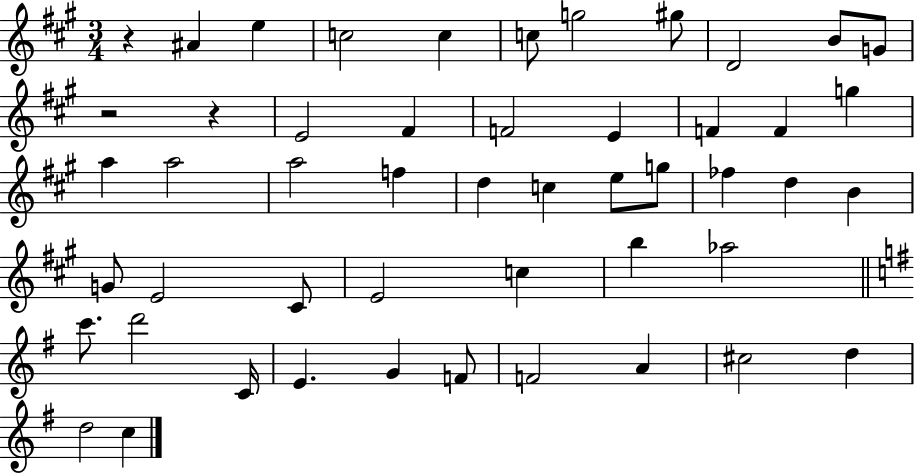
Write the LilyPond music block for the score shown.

{
  \clef treble
  \numericTimeSignature
  \time 3/4
  \key a \major
  r4 ais'4 e''4 | c''2 c''4 | c''8 g''2 gis''8 | d'2 b'8 g'8 | \break r2 r4 | e'2 fis'4 | f'2 e'4 | f'4 f'4 g''4 | \break a''4 a''2 | a''2 f''4 | d''4 c''4 e''8 g''8 | fes''4 d''4 b'4 | \break g'8 e'2 cis'8 | e'2 c''4 | b''4 aes''2 | \bar "||" \break \key e \minor c'''8. d'''2 c'16 | e'4. g'4 f'8 | f'2 a'4 | cis''2 d''4 | \break d''2 c''4 | \bar "|."
}